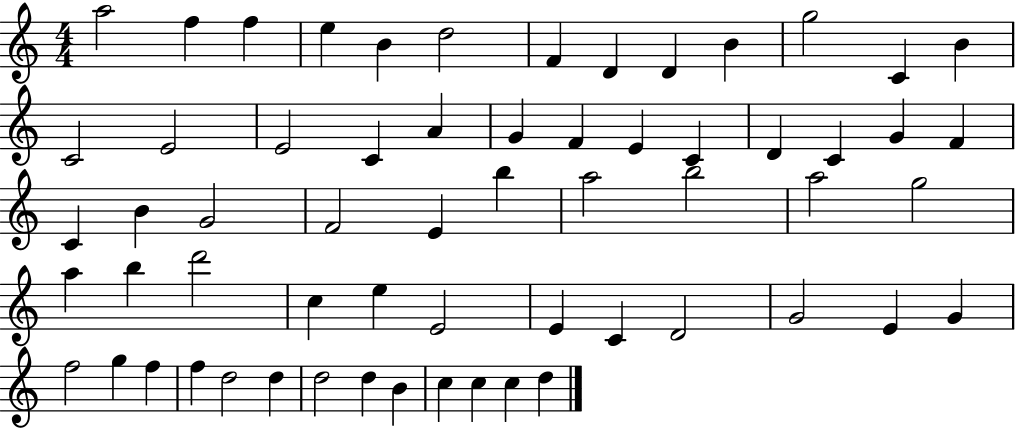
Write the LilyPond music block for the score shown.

{
  \clef treble
  \numericTimeSignature
  \time 4/4
  \key c \major
  a''2 f''4 f''4 | e''4 b'4 d''2 | f'4 d'4 d'4 b'4 | g''2 c'4 b'4 | \break c'2 e'2 | e'2 c'4 a'4 | g'4 f'4 e'4 c'4 | d'4 c'4 g'4 f'4 | \break c'4 b'4 g'2 | f'2 e'4 b''4 | a''2 b''2 | a''2 g''2 | \break a''4 b''4 d'''2 | c''4 e''4 e'2 | e'4 c'4 d'2 | g'2 e'4 g'4 | \break f''2 g''4 f''4 | f''4 d''2 d''4 | d''2 d''4 b'4 | c''4 c''4 c''4 d''4 | \break \bar "|."
}